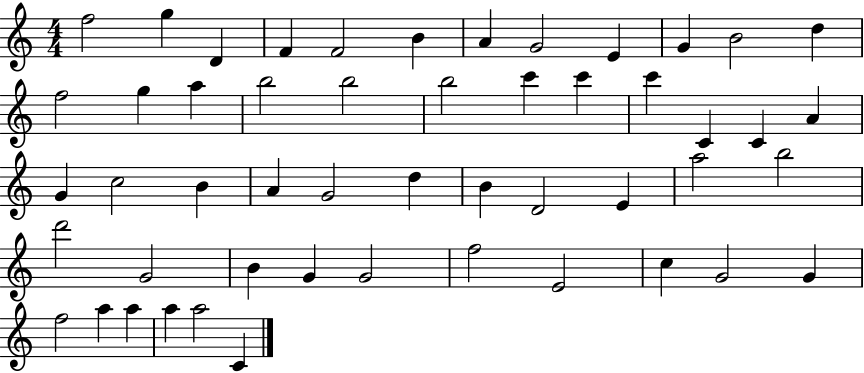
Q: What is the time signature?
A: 4/4